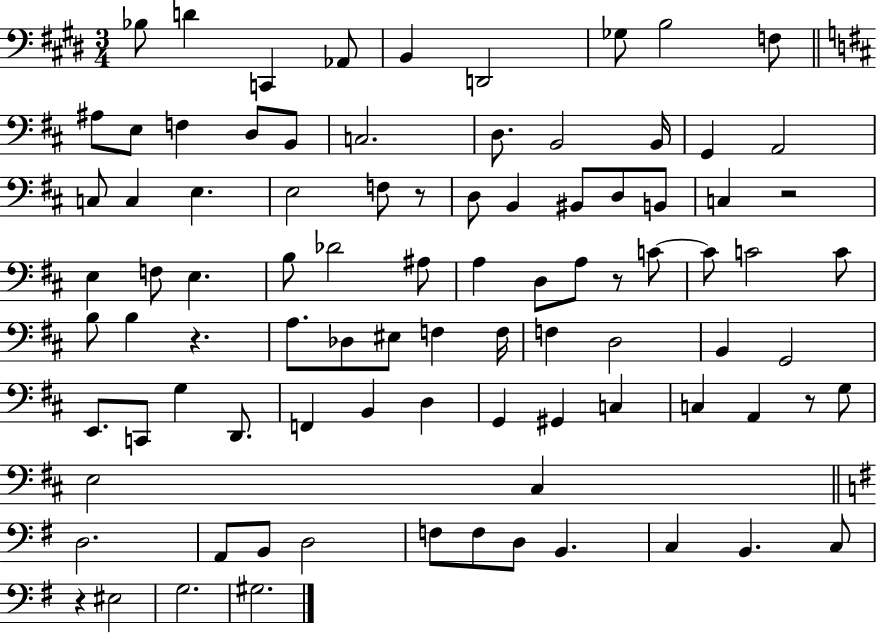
{
  \clef bass
  \numericTimeSignature
  \time 3/4
  \key e \major
  bes8 d'4 c,4 aes,8 | b,4 d,2 | ges8 b2 f8 | \bar "||" \break \key d \major ais8 e8 f4 d8 b,8 | c2. | d8. b,2 b,16 | g,4 a,2 | \break c8 c4 e4. | e2 f8 r8 | d8 b,4 bis,8 d8 b,8 | c4 r2 | \break e4 f8 e4. | b8 des'2 ais8 | a4 d8 a8 r8 c'8~ | c'8 c'2 c'8 | \break b8 b4 r4. | a8. des8 eis8 f4 f16 | f4 d2 | b,4 g,2 | \break e,8. c,8 g4 d,8. | f,4 b,4 d4 | g,4 gis,4 c4 | c4 a,4 r8 g8 | \break e2 cis4 | \bar "||" \break \key g \major d2. | a,8 b,8 d2 | f8 f8 d8 b,4. | c4 b,4. c8 | \break r4 eis2 | g2. | gis2. | \bar "|."
}